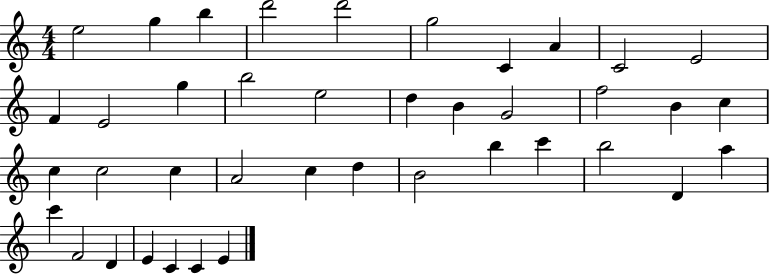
{
  \clef treble
  \numericTimeSignature
  \time 4/4
  \key c \major
  e''2 g''4 b''4 | d'''2 d'''2 | g''2 c'4 a'4 | c'2 e'2 | \break f'4 e'2 g''4 | b''2 e''2 | d''4 b'4 g'2 | f''2 b'4 c''4 | \break c''4 c''2 c''4 | a'2 c''4 d''4 | b'2 b''4 c'''4 | b''2 d'4 a''4 | \break c'''4 f'2 d'4 | e'4 c'4 c'4 e'4 | \bar "|."
}